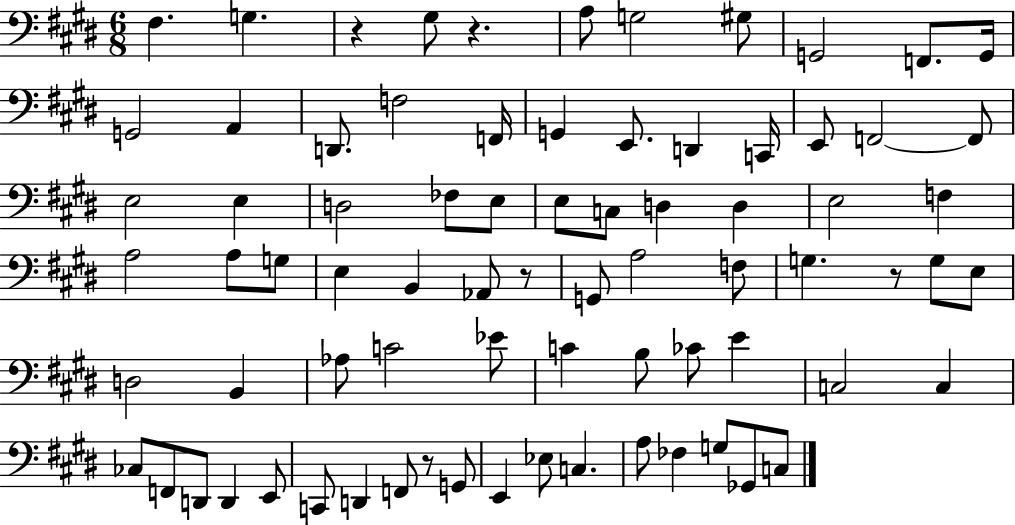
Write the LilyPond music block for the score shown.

{
  \clef bass
  \numericTimeSignature
  \time 6/8
  \key e \major
  fis4. g4. | r4 gis8 r4. | a8 g2 gis8 | g,2 f,8. g,16 | \break g,2 a,4 | d,8. f2 f,16 | g,4 e,8. d,4 c,16 | e,8 f,2~ f,8 | \break e2 e4 | d2 fes8 e8 | e8 c8 d4 d4 | e2 f4 | \break a2 a8 g8 | e4 b,4 aes,8 r8 | g,8 a2 f8 | g4. r8 g8 e8 | \break d2 b,4 | aes8 c'2 ees'8 | c'4 b8 ces'8 e'4 | c2 c4 | \break ces8 f,8 d,8 d,4 e,8 | c,8 d,4 f,8 r8 g,8 | e,4 ees8 c4. | a8 fes4 g8 ges,8 c8 | \break \bar "|."
}